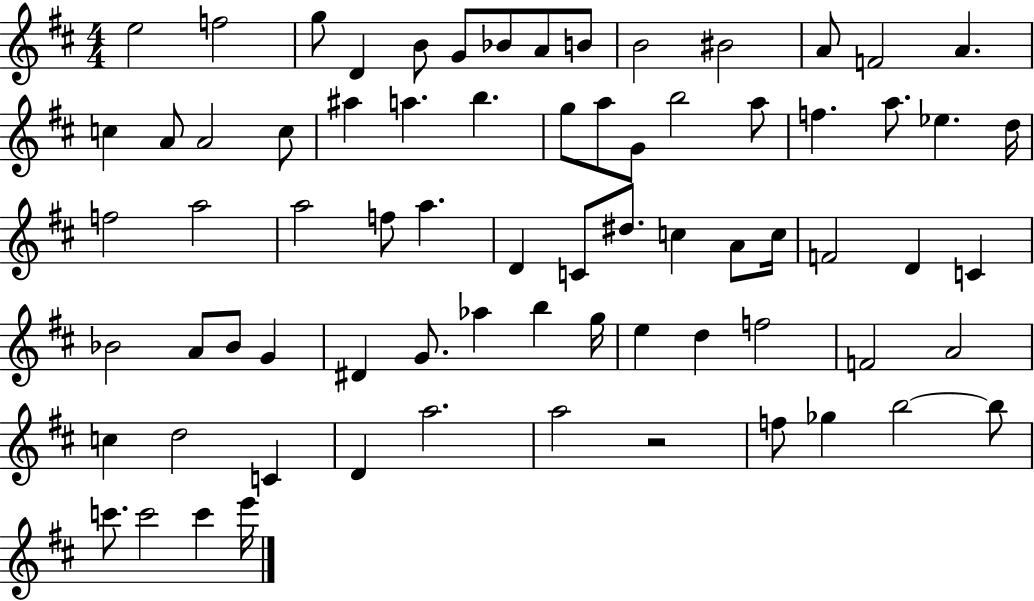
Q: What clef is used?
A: treble